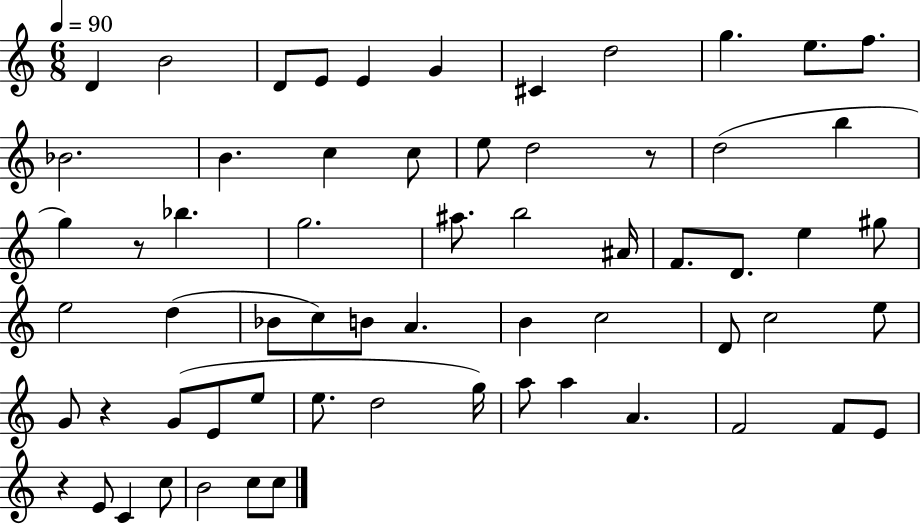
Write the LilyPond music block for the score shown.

{
  \clef treble
  \numericTimeSignature
  \time 6/8
  \key c \major
  \tempo 4 = 90
  d'4 b'2 | d'8 e'8 e'4 g'4 | cis'4 d''2 | g''4. e''8. f''8. | \break bes'2. | b'4. c''4 c''8 | e''8 d''2 r8 | d''2( b''4 | \break g''4) r8 bes''4. | g''2. | ais''8. b''2 ais'16 | f'8. d'8. e''4 gis''8 | \break e''2 d''4( | bes'8 c''8) b'8 a'4. | b'4 c''2 | d'8 c''2 e''8 | \break g'8 r4 g'8( e'8 e''8 | e''8. d''2 g''16) | a''8 a''4 a'4. | f'2 f'8 e'8 | \break r4 e'8 c'4 c''8 | b'2 c''8 c''8 | \bar "|."
}